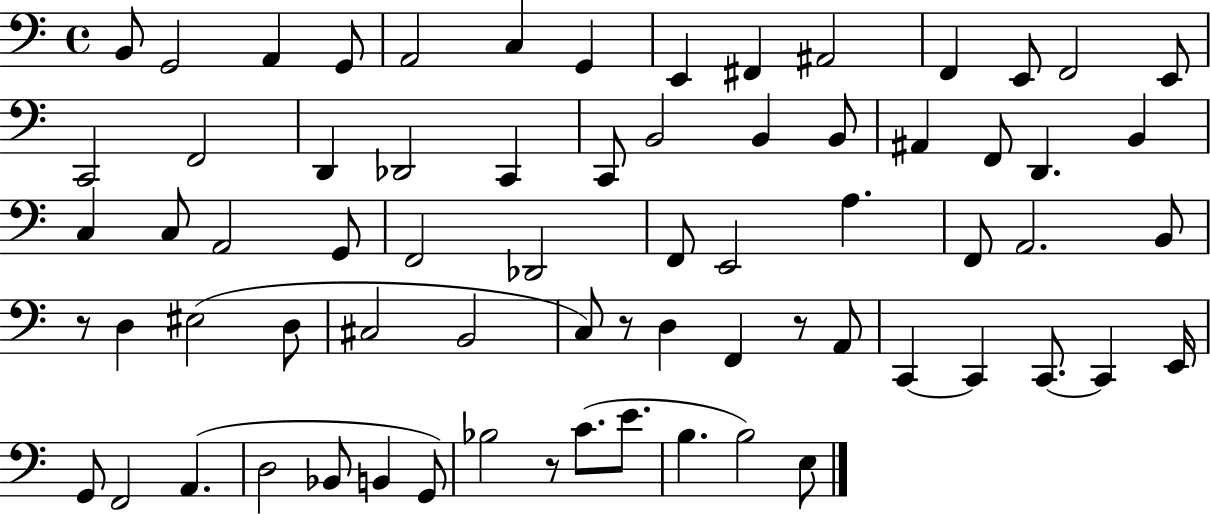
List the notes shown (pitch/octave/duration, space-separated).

B2/e G2/h A2/q G2/e A2/h C3/q G2/q E2/q F#2/q A#2/h F2/q E2/e F2/h E2/e C2/h F2/h D2/q Db2/h C2/q C2/e B2/h B2/q B2/e A#2/q F2/e D2/q. B2/q C3/q C3/e A2/h G2/e F2/h Db2/h F2/e E2/h A3/q. F2/e A2/h. B2/e R/e D3/q E#3/h D3/e C#3/h B2/h C3/e R/e D3/q F2/q R/e A2/e C2/q C2/q C2/e. C2/q E2/s G2/e F2/h A2/q. D3/h Bb2/e B2/q G2/e Bb3/h R/e C4/e. E4/e. B3/q. B3/h E3/e